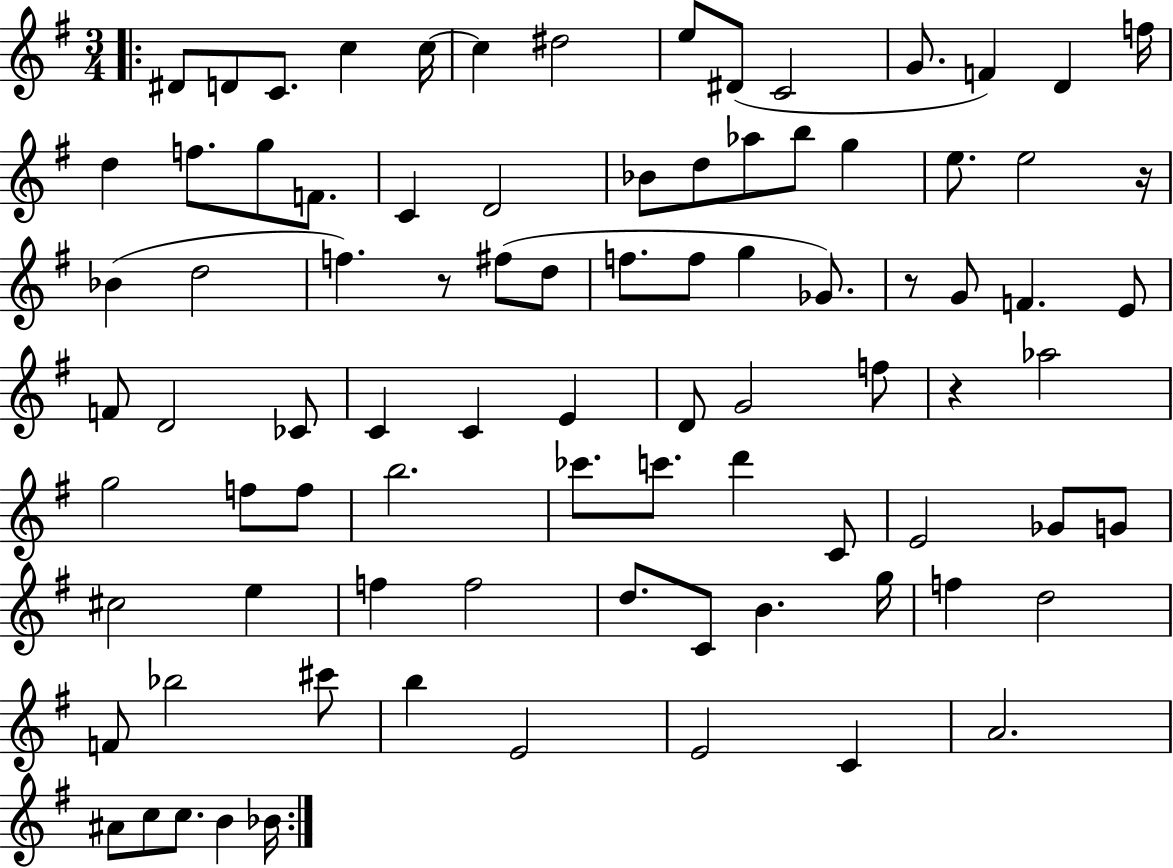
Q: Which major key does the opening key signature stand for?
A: G major